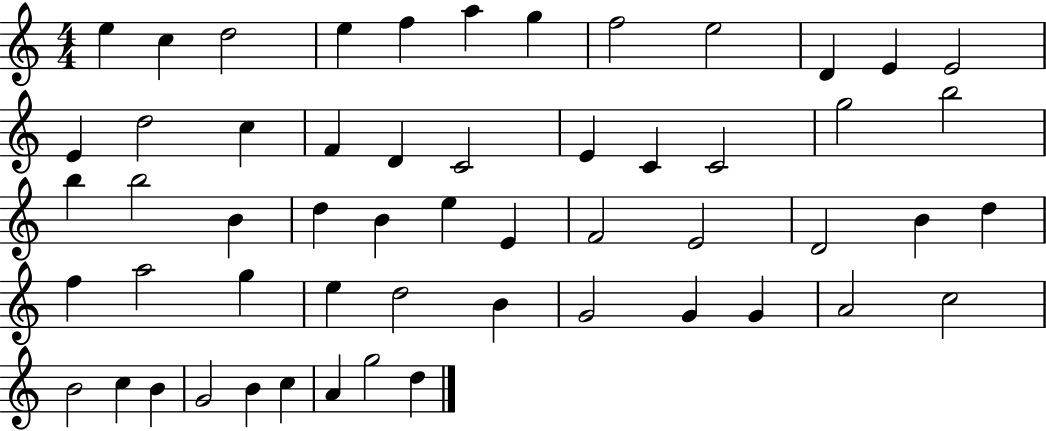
X:1
T:
M:4/4
L:1/8
K:C
e2 c2 d4 | e2 f2 a2 g2 | f4 e4 | D2 E2 E4 |
E2 d4 c2 | F2 D2 C4 | E2 C2 C4 | g4 b4 |
b2 b4 B2 | d2 B2 e2 E2 | F4 E4 | D4 B2 d2 |
f2 a4 g2 | e2 d4 B2 | G4 G2 G2 | A4 c4 |
B4 c2 B2 | G4 B2 c2 | A2 g4 d2 |]